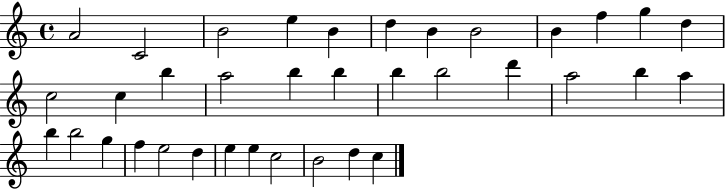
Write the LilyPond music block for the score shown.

{
  \clef treble
  \time 4/4
  \defaultTimeSignature
  \key c \major
  a'2 c'2 | b'2 e''4 b'4 | d''4 b'4 b'2 | b'4 f''4 g''4 d''4 | \break c''2 c''4 b''4 | a''2 b''4 b''4 | b''4 b''2 d'''4 | a''2 b''4 a''4 | \break b''4 b''2 g''4 | f''4 e''2 d''4 | e''4 e''4 c''2 | b'2 d''4 c''4 | \break \bar "|."
}